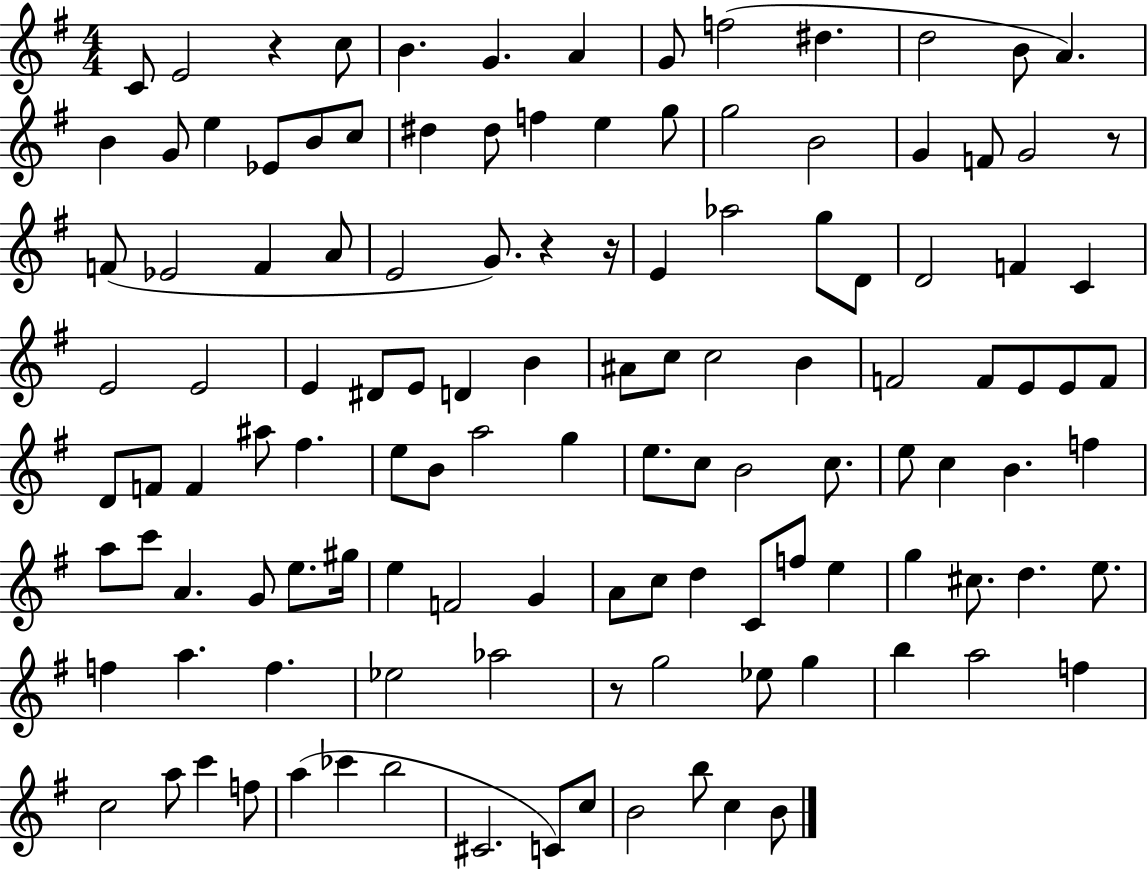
{
  \clef treble
  \numericTimeSignature
  \time 4/4
  \key g \major
  c'8 e'2 r4 c''8 | b'4. g'4. a'4 | g'8 f''2( dis''4. | d''2 b'8 a'4.) | \break b'4 g'8 e''4 ees'8 b'8 c''8 | dis''4 dis''8 f''4 e''4 g''8 | g''2 b'2 | g'4 f'8 g'2 r8 | \break f'8( ees'2 f'4 a'8 | e'2 g'8.) r4 r16 | e'4 aes''2 g''8 d'8 | d'2 f'4 c'4 | \break e'2 e'2 | e'4 dis'8 e'8 d'4 b'4 | ais'8 c''8 c''2 b'4 | f'2 f'8 e'8 e'8 f'8 | \break d'8 f'8 f'4 ais''8 fis''4. | e''8 b'8 a''2 g''4 | e''8. c''8 b'2 c''8. | e''8 c''4 b'4. f''4 | \break a''8 c'''8 a'4. g'8 e''8. gis''16 | e''4 f'2 g'4 | a'8 c''8 d''4 c'8 f''8 e''4 | g''4 cis''8. d''4. e''8. | \break f''4 a''4. f''4. | ees''2 aes''2 | r8 g''2 ees''8 g''4 | b''4 a''2 f''4 | \break c''2 a''8 c'''4 f''8 | a''4( ces'''4 b''2 | cis'2. c'8) c''8 | b'2 b''8 c''4 b'8 | \break \bar "|."
}